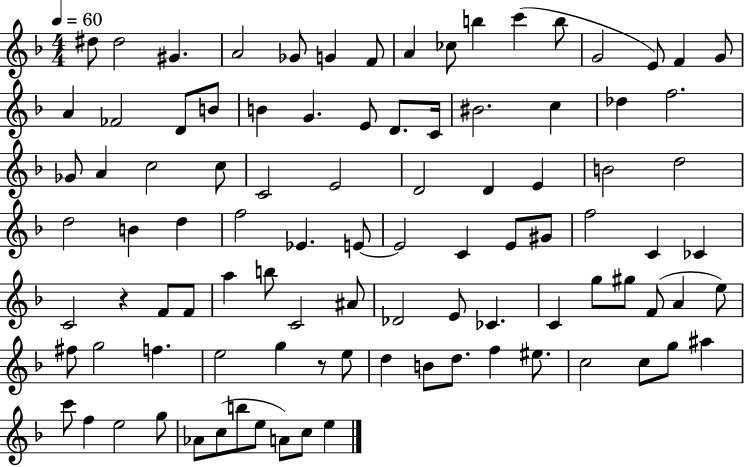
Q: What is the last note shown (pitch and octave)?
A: E5